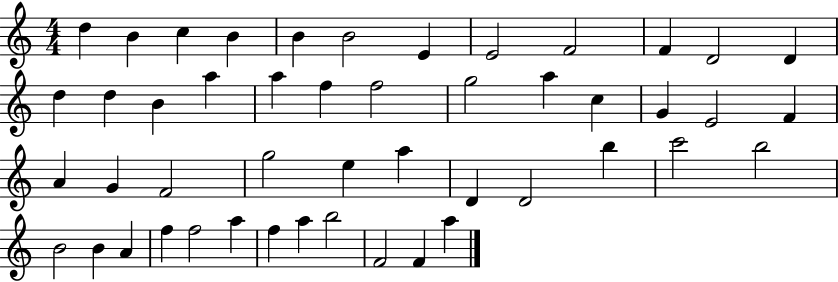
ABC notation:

X:1
T:
M:4/4
L:1/8
K:C
d2 B2 c2 B2 | B2 B4 E2 | E4 F4 | F2 D4 D2 |
d2 d2 B2 a2 | a2 f2 f4 | g4 a2 c2 | G2 E4 F2 |
A2 G2 F4 | g4 e2 a2 | D2 D4 b2 | c'4 b4 |
B4 B2 A2 | f2 f4 a2 | f2 a2 b4 | F4 F2 a2 |]